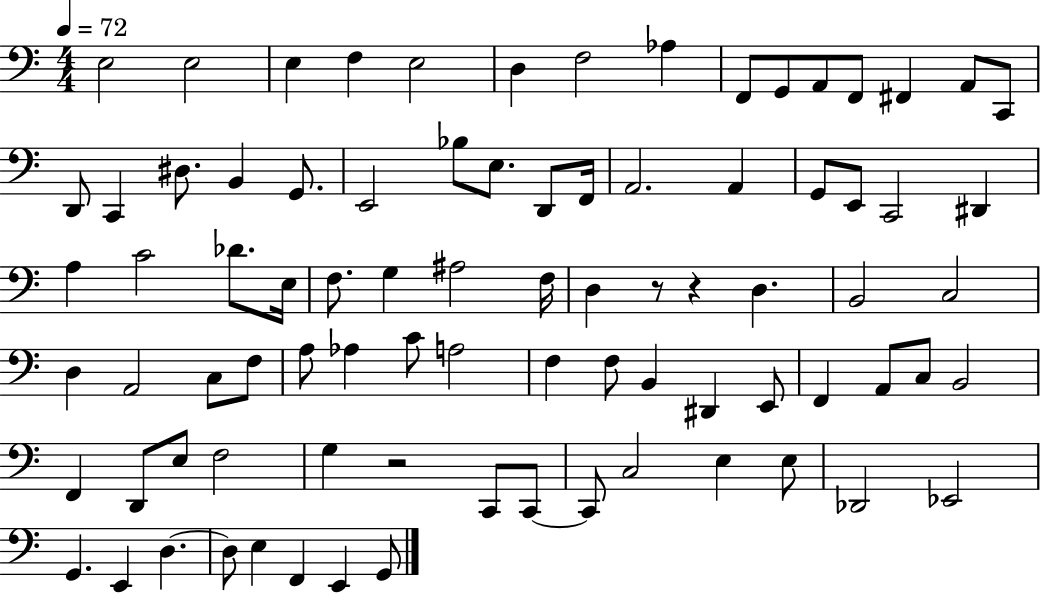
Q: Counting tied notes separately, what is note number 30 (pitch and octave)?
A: C2